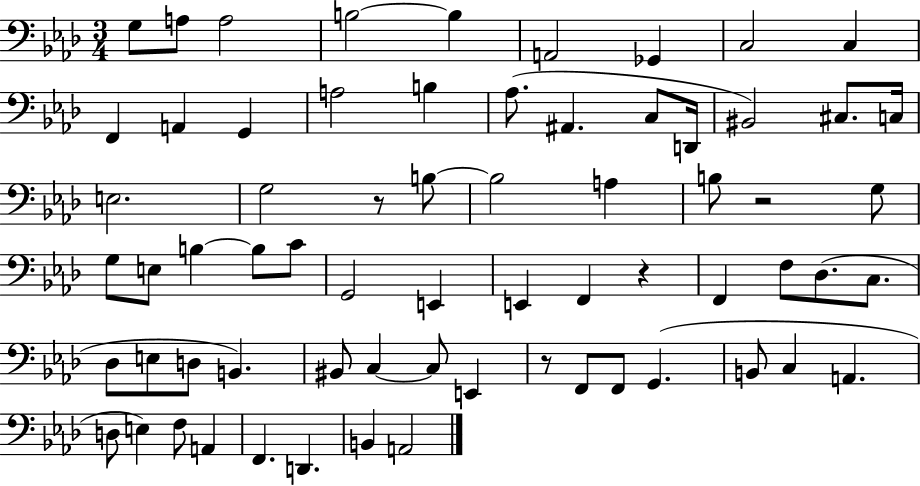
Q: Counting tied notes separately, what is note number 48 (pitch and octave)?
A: C3